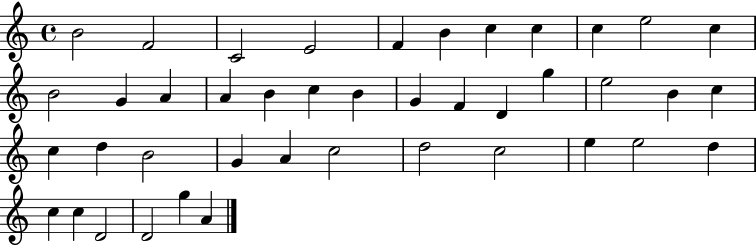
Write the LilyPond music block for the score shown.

{
  \clef treble
  \time 4/4
  \defaultTimeSignature
  \key c \major
  b'2 f'2 | c'2 e'2 | f'4 b'4 c''4 c''4 | c''4 e''2 c''4 | \break b'2 g'4 a'4 | a'4 b'4 c''4 b'4 | g'4 f'4 d'4 g''4 | e''2 b'4 c''4 | \break c''4 d''4 b'2 | g'4 a'4 c''2 | d''2 c''2 | e''4 e''2 d''4 | \break c''4 c''4 d'2 | d'2 g''4 a'4 | \bar "|."
}